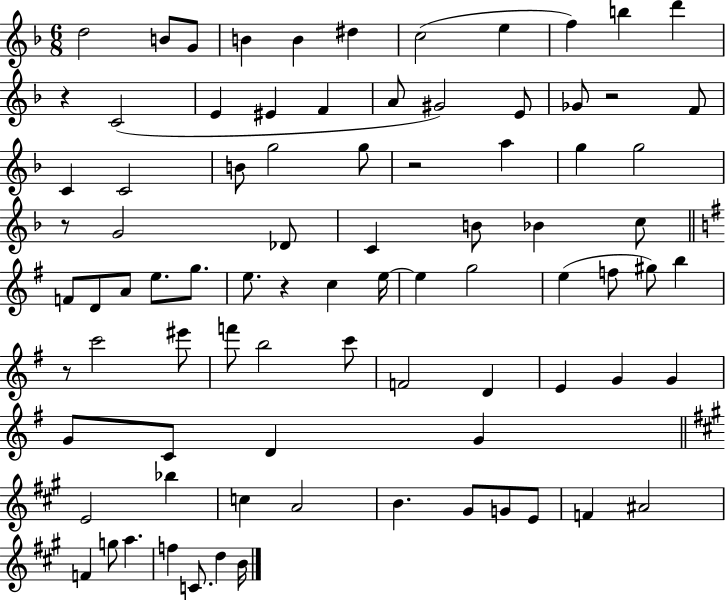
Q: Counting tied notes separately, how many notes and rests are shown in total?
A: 85